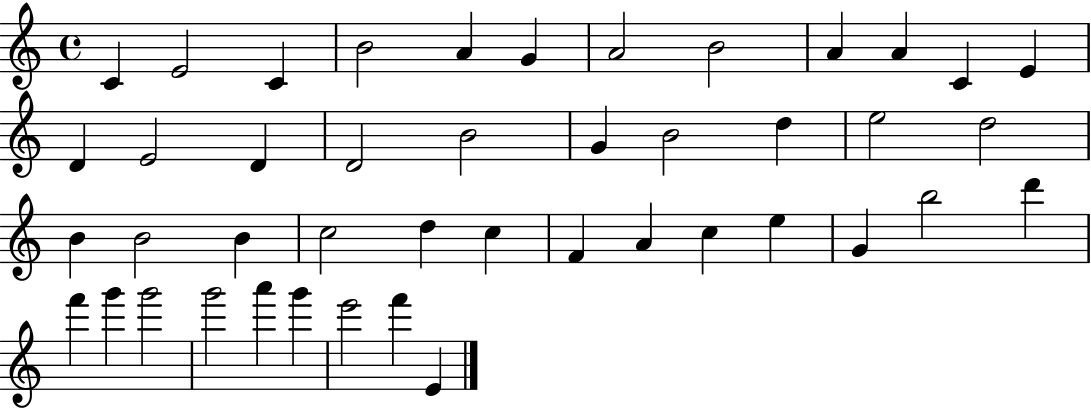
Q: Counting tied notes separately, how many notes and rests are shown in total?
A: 44